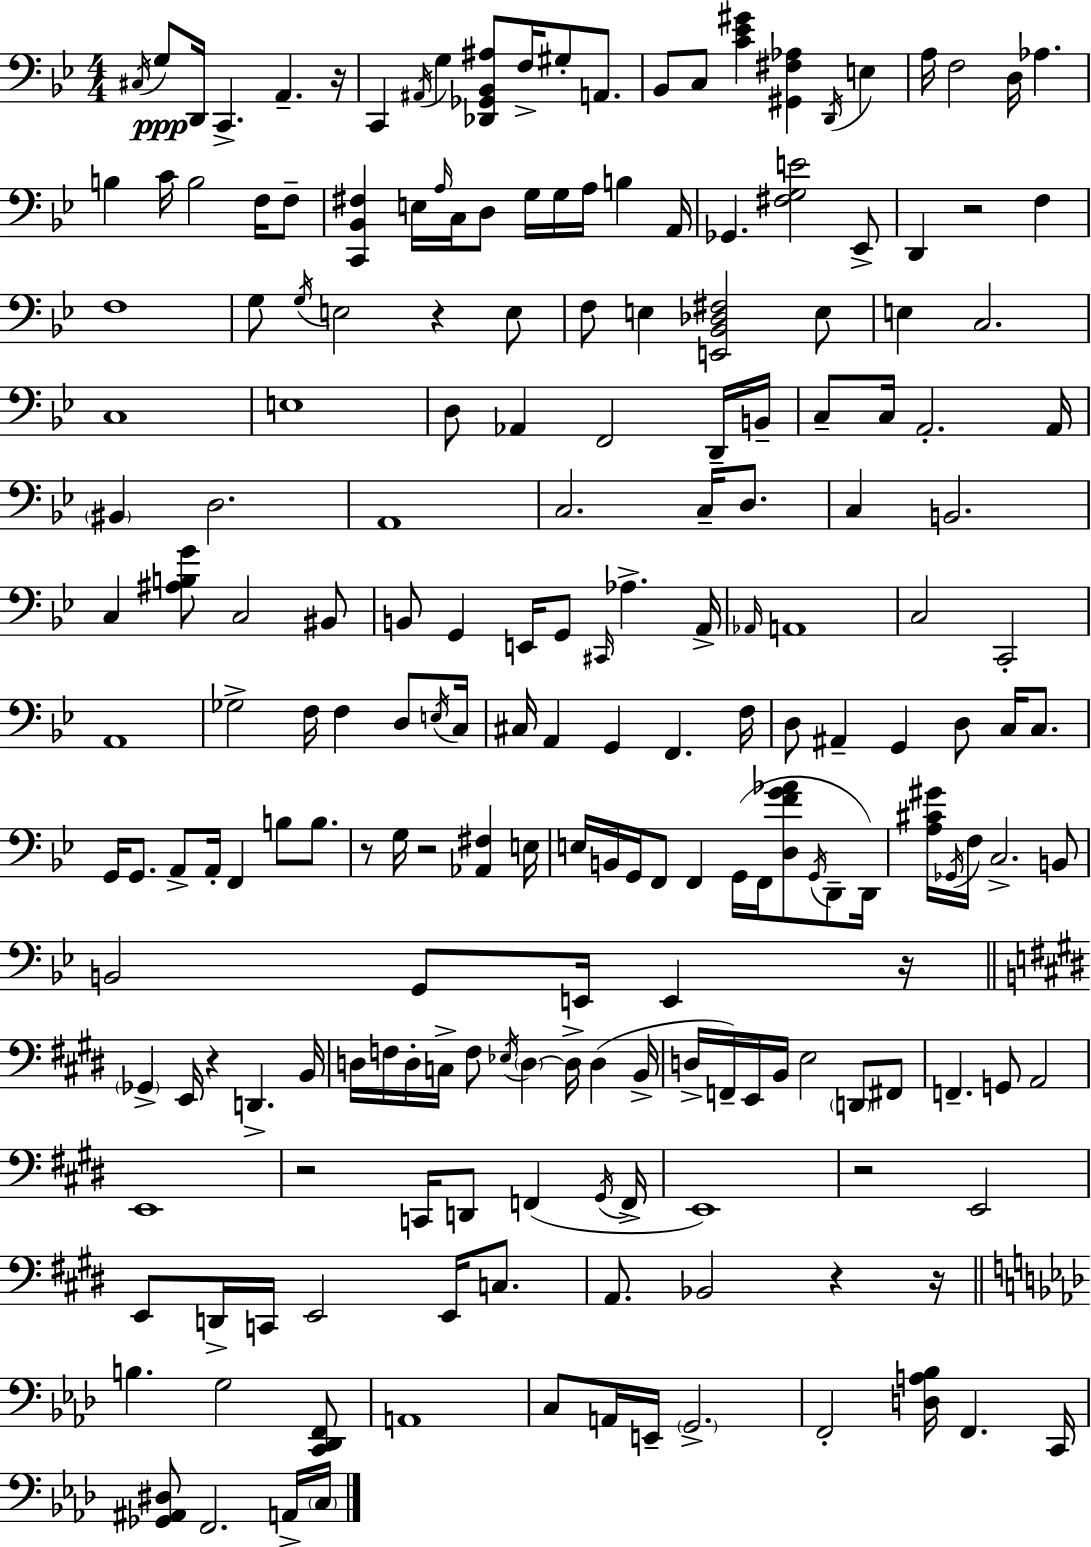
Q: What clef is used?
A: bass